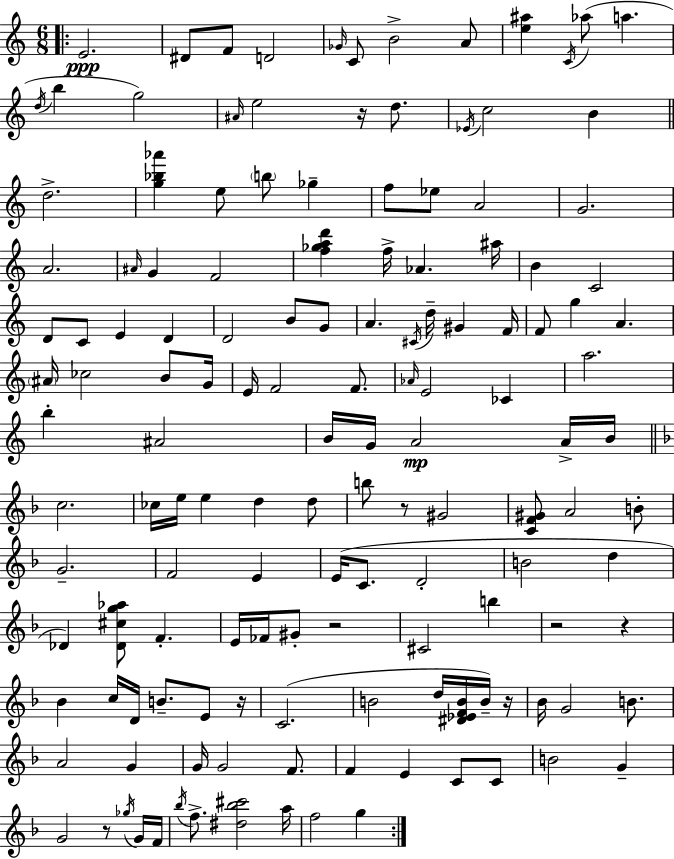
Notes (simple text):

E4/h. D#4/e F4/e D4/h {Gb4/s} C4/e B4/h A4/e [E5,A#5]/q {C4/s} Ab5/e A5/q. {D5/s} B5/q G5/h {A#4/s} E5/h R/s D5/e. {Eb4/s} C5/h B4/q D5/h. [G5,Bb5,Ab6]/q E5/e B5/e Gb5/q F5/e Eb5/e A4/h G4/h. A4/h. {A#4/s} G4/q F4/h [F5,Gb5,A5,D6]/q F5/s Ab4/q. A#5/s B4/q C4/h D4/e C4/e E4/q D4/q D4/h B4/e G4/e A4/q. {C#4/s} D5/s G#4/q F4/s F4/e G5/q A4/q. A#4/s Cb5/h B4/e G4/s E4/s F4/h F4/e. {Ab4/s} E4/h Cb4/q A5/h. B5/q A#4/h B4/s G4/s A4/h A4/s B4/s C5/h. Cb5/s E5/s E5/q D5/q D5/e B5/e R/e G#4/h [C4,F4,G#4]/e A4/h B4/e G4/h. F4/h E4/q E4/s C4/e. D4/h B4/h D5/q Db4/q [Db4,C#5,G5,Ab5]/e F4/q. E4/s Fb4/s G#4/e R/h C#4/h B5/q R/h R/q Bb4/q C5/s D4/s B4/e. E4/e R/s C4/h. B4/h D5/s [D#4,Eb4,F4,B4]/s B4/s R/s Bb4/s G4/h B4/e. A4/h G4/q G4/s G4/h F4/e. F4/q E4/q C4/e C4/e B4/h G4/q G4/h R/e {Gb5/s} G4/s F4/s {Bb5/s} F5/e. [D#5,Bb5,C#6]/h A5/s F5/h G5/q